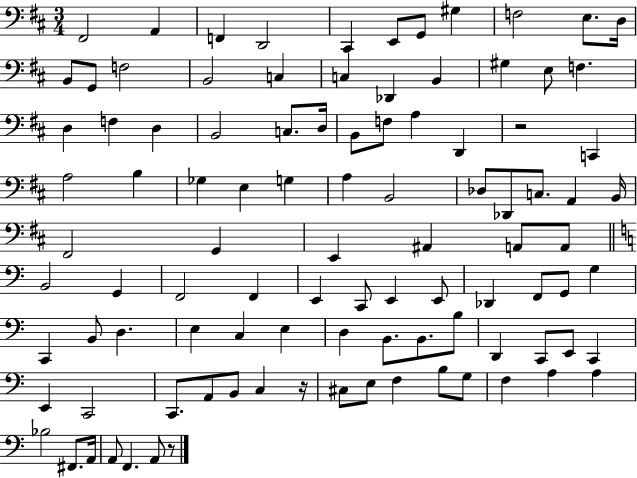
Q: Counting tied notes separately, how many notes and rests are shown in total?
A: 100